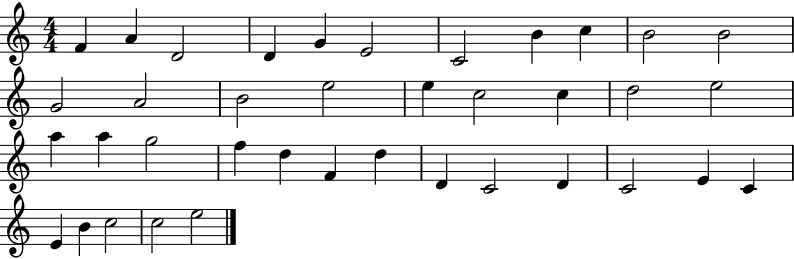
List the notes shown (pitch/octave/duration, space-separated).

F4/q A4/q D4/h D4/q G4/q E4/h C4/h B4/q C5/q B4/h B4/h G4/h A4/h B4/h E5/h E5/q C5/h C5/q D5/h E5/h A5/q A5/q G5/h F5/q D5/q F4/q D5/q D4/q C4/h D4/q C4/h E4/q C4/q E4/q B4/q C5/h C5/h E5/h